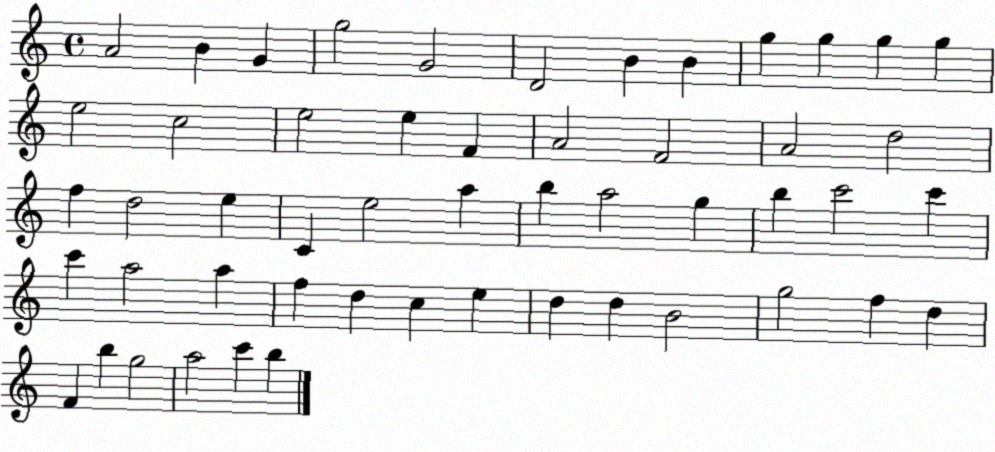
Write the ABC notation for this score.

X:1
T:
M:C
L:1/8
K:C
A4 B2 G2 | g4 G4 | D4 B2 B2 | g2 g2 g2 g2 |
e4 c4 | e4 e2 F2 | A4 F4 | A4 d4 |
f2 d4 e2 | C2 e4 a2 | b2 a4 g2 | b2 c'4 c'2 |
c'2 a4 a2 | f2 d2 c2 e2 | d2 d2 B4 | g4 f2 d2 |
F2 b2 g4 | a4 c'2 b2 |]